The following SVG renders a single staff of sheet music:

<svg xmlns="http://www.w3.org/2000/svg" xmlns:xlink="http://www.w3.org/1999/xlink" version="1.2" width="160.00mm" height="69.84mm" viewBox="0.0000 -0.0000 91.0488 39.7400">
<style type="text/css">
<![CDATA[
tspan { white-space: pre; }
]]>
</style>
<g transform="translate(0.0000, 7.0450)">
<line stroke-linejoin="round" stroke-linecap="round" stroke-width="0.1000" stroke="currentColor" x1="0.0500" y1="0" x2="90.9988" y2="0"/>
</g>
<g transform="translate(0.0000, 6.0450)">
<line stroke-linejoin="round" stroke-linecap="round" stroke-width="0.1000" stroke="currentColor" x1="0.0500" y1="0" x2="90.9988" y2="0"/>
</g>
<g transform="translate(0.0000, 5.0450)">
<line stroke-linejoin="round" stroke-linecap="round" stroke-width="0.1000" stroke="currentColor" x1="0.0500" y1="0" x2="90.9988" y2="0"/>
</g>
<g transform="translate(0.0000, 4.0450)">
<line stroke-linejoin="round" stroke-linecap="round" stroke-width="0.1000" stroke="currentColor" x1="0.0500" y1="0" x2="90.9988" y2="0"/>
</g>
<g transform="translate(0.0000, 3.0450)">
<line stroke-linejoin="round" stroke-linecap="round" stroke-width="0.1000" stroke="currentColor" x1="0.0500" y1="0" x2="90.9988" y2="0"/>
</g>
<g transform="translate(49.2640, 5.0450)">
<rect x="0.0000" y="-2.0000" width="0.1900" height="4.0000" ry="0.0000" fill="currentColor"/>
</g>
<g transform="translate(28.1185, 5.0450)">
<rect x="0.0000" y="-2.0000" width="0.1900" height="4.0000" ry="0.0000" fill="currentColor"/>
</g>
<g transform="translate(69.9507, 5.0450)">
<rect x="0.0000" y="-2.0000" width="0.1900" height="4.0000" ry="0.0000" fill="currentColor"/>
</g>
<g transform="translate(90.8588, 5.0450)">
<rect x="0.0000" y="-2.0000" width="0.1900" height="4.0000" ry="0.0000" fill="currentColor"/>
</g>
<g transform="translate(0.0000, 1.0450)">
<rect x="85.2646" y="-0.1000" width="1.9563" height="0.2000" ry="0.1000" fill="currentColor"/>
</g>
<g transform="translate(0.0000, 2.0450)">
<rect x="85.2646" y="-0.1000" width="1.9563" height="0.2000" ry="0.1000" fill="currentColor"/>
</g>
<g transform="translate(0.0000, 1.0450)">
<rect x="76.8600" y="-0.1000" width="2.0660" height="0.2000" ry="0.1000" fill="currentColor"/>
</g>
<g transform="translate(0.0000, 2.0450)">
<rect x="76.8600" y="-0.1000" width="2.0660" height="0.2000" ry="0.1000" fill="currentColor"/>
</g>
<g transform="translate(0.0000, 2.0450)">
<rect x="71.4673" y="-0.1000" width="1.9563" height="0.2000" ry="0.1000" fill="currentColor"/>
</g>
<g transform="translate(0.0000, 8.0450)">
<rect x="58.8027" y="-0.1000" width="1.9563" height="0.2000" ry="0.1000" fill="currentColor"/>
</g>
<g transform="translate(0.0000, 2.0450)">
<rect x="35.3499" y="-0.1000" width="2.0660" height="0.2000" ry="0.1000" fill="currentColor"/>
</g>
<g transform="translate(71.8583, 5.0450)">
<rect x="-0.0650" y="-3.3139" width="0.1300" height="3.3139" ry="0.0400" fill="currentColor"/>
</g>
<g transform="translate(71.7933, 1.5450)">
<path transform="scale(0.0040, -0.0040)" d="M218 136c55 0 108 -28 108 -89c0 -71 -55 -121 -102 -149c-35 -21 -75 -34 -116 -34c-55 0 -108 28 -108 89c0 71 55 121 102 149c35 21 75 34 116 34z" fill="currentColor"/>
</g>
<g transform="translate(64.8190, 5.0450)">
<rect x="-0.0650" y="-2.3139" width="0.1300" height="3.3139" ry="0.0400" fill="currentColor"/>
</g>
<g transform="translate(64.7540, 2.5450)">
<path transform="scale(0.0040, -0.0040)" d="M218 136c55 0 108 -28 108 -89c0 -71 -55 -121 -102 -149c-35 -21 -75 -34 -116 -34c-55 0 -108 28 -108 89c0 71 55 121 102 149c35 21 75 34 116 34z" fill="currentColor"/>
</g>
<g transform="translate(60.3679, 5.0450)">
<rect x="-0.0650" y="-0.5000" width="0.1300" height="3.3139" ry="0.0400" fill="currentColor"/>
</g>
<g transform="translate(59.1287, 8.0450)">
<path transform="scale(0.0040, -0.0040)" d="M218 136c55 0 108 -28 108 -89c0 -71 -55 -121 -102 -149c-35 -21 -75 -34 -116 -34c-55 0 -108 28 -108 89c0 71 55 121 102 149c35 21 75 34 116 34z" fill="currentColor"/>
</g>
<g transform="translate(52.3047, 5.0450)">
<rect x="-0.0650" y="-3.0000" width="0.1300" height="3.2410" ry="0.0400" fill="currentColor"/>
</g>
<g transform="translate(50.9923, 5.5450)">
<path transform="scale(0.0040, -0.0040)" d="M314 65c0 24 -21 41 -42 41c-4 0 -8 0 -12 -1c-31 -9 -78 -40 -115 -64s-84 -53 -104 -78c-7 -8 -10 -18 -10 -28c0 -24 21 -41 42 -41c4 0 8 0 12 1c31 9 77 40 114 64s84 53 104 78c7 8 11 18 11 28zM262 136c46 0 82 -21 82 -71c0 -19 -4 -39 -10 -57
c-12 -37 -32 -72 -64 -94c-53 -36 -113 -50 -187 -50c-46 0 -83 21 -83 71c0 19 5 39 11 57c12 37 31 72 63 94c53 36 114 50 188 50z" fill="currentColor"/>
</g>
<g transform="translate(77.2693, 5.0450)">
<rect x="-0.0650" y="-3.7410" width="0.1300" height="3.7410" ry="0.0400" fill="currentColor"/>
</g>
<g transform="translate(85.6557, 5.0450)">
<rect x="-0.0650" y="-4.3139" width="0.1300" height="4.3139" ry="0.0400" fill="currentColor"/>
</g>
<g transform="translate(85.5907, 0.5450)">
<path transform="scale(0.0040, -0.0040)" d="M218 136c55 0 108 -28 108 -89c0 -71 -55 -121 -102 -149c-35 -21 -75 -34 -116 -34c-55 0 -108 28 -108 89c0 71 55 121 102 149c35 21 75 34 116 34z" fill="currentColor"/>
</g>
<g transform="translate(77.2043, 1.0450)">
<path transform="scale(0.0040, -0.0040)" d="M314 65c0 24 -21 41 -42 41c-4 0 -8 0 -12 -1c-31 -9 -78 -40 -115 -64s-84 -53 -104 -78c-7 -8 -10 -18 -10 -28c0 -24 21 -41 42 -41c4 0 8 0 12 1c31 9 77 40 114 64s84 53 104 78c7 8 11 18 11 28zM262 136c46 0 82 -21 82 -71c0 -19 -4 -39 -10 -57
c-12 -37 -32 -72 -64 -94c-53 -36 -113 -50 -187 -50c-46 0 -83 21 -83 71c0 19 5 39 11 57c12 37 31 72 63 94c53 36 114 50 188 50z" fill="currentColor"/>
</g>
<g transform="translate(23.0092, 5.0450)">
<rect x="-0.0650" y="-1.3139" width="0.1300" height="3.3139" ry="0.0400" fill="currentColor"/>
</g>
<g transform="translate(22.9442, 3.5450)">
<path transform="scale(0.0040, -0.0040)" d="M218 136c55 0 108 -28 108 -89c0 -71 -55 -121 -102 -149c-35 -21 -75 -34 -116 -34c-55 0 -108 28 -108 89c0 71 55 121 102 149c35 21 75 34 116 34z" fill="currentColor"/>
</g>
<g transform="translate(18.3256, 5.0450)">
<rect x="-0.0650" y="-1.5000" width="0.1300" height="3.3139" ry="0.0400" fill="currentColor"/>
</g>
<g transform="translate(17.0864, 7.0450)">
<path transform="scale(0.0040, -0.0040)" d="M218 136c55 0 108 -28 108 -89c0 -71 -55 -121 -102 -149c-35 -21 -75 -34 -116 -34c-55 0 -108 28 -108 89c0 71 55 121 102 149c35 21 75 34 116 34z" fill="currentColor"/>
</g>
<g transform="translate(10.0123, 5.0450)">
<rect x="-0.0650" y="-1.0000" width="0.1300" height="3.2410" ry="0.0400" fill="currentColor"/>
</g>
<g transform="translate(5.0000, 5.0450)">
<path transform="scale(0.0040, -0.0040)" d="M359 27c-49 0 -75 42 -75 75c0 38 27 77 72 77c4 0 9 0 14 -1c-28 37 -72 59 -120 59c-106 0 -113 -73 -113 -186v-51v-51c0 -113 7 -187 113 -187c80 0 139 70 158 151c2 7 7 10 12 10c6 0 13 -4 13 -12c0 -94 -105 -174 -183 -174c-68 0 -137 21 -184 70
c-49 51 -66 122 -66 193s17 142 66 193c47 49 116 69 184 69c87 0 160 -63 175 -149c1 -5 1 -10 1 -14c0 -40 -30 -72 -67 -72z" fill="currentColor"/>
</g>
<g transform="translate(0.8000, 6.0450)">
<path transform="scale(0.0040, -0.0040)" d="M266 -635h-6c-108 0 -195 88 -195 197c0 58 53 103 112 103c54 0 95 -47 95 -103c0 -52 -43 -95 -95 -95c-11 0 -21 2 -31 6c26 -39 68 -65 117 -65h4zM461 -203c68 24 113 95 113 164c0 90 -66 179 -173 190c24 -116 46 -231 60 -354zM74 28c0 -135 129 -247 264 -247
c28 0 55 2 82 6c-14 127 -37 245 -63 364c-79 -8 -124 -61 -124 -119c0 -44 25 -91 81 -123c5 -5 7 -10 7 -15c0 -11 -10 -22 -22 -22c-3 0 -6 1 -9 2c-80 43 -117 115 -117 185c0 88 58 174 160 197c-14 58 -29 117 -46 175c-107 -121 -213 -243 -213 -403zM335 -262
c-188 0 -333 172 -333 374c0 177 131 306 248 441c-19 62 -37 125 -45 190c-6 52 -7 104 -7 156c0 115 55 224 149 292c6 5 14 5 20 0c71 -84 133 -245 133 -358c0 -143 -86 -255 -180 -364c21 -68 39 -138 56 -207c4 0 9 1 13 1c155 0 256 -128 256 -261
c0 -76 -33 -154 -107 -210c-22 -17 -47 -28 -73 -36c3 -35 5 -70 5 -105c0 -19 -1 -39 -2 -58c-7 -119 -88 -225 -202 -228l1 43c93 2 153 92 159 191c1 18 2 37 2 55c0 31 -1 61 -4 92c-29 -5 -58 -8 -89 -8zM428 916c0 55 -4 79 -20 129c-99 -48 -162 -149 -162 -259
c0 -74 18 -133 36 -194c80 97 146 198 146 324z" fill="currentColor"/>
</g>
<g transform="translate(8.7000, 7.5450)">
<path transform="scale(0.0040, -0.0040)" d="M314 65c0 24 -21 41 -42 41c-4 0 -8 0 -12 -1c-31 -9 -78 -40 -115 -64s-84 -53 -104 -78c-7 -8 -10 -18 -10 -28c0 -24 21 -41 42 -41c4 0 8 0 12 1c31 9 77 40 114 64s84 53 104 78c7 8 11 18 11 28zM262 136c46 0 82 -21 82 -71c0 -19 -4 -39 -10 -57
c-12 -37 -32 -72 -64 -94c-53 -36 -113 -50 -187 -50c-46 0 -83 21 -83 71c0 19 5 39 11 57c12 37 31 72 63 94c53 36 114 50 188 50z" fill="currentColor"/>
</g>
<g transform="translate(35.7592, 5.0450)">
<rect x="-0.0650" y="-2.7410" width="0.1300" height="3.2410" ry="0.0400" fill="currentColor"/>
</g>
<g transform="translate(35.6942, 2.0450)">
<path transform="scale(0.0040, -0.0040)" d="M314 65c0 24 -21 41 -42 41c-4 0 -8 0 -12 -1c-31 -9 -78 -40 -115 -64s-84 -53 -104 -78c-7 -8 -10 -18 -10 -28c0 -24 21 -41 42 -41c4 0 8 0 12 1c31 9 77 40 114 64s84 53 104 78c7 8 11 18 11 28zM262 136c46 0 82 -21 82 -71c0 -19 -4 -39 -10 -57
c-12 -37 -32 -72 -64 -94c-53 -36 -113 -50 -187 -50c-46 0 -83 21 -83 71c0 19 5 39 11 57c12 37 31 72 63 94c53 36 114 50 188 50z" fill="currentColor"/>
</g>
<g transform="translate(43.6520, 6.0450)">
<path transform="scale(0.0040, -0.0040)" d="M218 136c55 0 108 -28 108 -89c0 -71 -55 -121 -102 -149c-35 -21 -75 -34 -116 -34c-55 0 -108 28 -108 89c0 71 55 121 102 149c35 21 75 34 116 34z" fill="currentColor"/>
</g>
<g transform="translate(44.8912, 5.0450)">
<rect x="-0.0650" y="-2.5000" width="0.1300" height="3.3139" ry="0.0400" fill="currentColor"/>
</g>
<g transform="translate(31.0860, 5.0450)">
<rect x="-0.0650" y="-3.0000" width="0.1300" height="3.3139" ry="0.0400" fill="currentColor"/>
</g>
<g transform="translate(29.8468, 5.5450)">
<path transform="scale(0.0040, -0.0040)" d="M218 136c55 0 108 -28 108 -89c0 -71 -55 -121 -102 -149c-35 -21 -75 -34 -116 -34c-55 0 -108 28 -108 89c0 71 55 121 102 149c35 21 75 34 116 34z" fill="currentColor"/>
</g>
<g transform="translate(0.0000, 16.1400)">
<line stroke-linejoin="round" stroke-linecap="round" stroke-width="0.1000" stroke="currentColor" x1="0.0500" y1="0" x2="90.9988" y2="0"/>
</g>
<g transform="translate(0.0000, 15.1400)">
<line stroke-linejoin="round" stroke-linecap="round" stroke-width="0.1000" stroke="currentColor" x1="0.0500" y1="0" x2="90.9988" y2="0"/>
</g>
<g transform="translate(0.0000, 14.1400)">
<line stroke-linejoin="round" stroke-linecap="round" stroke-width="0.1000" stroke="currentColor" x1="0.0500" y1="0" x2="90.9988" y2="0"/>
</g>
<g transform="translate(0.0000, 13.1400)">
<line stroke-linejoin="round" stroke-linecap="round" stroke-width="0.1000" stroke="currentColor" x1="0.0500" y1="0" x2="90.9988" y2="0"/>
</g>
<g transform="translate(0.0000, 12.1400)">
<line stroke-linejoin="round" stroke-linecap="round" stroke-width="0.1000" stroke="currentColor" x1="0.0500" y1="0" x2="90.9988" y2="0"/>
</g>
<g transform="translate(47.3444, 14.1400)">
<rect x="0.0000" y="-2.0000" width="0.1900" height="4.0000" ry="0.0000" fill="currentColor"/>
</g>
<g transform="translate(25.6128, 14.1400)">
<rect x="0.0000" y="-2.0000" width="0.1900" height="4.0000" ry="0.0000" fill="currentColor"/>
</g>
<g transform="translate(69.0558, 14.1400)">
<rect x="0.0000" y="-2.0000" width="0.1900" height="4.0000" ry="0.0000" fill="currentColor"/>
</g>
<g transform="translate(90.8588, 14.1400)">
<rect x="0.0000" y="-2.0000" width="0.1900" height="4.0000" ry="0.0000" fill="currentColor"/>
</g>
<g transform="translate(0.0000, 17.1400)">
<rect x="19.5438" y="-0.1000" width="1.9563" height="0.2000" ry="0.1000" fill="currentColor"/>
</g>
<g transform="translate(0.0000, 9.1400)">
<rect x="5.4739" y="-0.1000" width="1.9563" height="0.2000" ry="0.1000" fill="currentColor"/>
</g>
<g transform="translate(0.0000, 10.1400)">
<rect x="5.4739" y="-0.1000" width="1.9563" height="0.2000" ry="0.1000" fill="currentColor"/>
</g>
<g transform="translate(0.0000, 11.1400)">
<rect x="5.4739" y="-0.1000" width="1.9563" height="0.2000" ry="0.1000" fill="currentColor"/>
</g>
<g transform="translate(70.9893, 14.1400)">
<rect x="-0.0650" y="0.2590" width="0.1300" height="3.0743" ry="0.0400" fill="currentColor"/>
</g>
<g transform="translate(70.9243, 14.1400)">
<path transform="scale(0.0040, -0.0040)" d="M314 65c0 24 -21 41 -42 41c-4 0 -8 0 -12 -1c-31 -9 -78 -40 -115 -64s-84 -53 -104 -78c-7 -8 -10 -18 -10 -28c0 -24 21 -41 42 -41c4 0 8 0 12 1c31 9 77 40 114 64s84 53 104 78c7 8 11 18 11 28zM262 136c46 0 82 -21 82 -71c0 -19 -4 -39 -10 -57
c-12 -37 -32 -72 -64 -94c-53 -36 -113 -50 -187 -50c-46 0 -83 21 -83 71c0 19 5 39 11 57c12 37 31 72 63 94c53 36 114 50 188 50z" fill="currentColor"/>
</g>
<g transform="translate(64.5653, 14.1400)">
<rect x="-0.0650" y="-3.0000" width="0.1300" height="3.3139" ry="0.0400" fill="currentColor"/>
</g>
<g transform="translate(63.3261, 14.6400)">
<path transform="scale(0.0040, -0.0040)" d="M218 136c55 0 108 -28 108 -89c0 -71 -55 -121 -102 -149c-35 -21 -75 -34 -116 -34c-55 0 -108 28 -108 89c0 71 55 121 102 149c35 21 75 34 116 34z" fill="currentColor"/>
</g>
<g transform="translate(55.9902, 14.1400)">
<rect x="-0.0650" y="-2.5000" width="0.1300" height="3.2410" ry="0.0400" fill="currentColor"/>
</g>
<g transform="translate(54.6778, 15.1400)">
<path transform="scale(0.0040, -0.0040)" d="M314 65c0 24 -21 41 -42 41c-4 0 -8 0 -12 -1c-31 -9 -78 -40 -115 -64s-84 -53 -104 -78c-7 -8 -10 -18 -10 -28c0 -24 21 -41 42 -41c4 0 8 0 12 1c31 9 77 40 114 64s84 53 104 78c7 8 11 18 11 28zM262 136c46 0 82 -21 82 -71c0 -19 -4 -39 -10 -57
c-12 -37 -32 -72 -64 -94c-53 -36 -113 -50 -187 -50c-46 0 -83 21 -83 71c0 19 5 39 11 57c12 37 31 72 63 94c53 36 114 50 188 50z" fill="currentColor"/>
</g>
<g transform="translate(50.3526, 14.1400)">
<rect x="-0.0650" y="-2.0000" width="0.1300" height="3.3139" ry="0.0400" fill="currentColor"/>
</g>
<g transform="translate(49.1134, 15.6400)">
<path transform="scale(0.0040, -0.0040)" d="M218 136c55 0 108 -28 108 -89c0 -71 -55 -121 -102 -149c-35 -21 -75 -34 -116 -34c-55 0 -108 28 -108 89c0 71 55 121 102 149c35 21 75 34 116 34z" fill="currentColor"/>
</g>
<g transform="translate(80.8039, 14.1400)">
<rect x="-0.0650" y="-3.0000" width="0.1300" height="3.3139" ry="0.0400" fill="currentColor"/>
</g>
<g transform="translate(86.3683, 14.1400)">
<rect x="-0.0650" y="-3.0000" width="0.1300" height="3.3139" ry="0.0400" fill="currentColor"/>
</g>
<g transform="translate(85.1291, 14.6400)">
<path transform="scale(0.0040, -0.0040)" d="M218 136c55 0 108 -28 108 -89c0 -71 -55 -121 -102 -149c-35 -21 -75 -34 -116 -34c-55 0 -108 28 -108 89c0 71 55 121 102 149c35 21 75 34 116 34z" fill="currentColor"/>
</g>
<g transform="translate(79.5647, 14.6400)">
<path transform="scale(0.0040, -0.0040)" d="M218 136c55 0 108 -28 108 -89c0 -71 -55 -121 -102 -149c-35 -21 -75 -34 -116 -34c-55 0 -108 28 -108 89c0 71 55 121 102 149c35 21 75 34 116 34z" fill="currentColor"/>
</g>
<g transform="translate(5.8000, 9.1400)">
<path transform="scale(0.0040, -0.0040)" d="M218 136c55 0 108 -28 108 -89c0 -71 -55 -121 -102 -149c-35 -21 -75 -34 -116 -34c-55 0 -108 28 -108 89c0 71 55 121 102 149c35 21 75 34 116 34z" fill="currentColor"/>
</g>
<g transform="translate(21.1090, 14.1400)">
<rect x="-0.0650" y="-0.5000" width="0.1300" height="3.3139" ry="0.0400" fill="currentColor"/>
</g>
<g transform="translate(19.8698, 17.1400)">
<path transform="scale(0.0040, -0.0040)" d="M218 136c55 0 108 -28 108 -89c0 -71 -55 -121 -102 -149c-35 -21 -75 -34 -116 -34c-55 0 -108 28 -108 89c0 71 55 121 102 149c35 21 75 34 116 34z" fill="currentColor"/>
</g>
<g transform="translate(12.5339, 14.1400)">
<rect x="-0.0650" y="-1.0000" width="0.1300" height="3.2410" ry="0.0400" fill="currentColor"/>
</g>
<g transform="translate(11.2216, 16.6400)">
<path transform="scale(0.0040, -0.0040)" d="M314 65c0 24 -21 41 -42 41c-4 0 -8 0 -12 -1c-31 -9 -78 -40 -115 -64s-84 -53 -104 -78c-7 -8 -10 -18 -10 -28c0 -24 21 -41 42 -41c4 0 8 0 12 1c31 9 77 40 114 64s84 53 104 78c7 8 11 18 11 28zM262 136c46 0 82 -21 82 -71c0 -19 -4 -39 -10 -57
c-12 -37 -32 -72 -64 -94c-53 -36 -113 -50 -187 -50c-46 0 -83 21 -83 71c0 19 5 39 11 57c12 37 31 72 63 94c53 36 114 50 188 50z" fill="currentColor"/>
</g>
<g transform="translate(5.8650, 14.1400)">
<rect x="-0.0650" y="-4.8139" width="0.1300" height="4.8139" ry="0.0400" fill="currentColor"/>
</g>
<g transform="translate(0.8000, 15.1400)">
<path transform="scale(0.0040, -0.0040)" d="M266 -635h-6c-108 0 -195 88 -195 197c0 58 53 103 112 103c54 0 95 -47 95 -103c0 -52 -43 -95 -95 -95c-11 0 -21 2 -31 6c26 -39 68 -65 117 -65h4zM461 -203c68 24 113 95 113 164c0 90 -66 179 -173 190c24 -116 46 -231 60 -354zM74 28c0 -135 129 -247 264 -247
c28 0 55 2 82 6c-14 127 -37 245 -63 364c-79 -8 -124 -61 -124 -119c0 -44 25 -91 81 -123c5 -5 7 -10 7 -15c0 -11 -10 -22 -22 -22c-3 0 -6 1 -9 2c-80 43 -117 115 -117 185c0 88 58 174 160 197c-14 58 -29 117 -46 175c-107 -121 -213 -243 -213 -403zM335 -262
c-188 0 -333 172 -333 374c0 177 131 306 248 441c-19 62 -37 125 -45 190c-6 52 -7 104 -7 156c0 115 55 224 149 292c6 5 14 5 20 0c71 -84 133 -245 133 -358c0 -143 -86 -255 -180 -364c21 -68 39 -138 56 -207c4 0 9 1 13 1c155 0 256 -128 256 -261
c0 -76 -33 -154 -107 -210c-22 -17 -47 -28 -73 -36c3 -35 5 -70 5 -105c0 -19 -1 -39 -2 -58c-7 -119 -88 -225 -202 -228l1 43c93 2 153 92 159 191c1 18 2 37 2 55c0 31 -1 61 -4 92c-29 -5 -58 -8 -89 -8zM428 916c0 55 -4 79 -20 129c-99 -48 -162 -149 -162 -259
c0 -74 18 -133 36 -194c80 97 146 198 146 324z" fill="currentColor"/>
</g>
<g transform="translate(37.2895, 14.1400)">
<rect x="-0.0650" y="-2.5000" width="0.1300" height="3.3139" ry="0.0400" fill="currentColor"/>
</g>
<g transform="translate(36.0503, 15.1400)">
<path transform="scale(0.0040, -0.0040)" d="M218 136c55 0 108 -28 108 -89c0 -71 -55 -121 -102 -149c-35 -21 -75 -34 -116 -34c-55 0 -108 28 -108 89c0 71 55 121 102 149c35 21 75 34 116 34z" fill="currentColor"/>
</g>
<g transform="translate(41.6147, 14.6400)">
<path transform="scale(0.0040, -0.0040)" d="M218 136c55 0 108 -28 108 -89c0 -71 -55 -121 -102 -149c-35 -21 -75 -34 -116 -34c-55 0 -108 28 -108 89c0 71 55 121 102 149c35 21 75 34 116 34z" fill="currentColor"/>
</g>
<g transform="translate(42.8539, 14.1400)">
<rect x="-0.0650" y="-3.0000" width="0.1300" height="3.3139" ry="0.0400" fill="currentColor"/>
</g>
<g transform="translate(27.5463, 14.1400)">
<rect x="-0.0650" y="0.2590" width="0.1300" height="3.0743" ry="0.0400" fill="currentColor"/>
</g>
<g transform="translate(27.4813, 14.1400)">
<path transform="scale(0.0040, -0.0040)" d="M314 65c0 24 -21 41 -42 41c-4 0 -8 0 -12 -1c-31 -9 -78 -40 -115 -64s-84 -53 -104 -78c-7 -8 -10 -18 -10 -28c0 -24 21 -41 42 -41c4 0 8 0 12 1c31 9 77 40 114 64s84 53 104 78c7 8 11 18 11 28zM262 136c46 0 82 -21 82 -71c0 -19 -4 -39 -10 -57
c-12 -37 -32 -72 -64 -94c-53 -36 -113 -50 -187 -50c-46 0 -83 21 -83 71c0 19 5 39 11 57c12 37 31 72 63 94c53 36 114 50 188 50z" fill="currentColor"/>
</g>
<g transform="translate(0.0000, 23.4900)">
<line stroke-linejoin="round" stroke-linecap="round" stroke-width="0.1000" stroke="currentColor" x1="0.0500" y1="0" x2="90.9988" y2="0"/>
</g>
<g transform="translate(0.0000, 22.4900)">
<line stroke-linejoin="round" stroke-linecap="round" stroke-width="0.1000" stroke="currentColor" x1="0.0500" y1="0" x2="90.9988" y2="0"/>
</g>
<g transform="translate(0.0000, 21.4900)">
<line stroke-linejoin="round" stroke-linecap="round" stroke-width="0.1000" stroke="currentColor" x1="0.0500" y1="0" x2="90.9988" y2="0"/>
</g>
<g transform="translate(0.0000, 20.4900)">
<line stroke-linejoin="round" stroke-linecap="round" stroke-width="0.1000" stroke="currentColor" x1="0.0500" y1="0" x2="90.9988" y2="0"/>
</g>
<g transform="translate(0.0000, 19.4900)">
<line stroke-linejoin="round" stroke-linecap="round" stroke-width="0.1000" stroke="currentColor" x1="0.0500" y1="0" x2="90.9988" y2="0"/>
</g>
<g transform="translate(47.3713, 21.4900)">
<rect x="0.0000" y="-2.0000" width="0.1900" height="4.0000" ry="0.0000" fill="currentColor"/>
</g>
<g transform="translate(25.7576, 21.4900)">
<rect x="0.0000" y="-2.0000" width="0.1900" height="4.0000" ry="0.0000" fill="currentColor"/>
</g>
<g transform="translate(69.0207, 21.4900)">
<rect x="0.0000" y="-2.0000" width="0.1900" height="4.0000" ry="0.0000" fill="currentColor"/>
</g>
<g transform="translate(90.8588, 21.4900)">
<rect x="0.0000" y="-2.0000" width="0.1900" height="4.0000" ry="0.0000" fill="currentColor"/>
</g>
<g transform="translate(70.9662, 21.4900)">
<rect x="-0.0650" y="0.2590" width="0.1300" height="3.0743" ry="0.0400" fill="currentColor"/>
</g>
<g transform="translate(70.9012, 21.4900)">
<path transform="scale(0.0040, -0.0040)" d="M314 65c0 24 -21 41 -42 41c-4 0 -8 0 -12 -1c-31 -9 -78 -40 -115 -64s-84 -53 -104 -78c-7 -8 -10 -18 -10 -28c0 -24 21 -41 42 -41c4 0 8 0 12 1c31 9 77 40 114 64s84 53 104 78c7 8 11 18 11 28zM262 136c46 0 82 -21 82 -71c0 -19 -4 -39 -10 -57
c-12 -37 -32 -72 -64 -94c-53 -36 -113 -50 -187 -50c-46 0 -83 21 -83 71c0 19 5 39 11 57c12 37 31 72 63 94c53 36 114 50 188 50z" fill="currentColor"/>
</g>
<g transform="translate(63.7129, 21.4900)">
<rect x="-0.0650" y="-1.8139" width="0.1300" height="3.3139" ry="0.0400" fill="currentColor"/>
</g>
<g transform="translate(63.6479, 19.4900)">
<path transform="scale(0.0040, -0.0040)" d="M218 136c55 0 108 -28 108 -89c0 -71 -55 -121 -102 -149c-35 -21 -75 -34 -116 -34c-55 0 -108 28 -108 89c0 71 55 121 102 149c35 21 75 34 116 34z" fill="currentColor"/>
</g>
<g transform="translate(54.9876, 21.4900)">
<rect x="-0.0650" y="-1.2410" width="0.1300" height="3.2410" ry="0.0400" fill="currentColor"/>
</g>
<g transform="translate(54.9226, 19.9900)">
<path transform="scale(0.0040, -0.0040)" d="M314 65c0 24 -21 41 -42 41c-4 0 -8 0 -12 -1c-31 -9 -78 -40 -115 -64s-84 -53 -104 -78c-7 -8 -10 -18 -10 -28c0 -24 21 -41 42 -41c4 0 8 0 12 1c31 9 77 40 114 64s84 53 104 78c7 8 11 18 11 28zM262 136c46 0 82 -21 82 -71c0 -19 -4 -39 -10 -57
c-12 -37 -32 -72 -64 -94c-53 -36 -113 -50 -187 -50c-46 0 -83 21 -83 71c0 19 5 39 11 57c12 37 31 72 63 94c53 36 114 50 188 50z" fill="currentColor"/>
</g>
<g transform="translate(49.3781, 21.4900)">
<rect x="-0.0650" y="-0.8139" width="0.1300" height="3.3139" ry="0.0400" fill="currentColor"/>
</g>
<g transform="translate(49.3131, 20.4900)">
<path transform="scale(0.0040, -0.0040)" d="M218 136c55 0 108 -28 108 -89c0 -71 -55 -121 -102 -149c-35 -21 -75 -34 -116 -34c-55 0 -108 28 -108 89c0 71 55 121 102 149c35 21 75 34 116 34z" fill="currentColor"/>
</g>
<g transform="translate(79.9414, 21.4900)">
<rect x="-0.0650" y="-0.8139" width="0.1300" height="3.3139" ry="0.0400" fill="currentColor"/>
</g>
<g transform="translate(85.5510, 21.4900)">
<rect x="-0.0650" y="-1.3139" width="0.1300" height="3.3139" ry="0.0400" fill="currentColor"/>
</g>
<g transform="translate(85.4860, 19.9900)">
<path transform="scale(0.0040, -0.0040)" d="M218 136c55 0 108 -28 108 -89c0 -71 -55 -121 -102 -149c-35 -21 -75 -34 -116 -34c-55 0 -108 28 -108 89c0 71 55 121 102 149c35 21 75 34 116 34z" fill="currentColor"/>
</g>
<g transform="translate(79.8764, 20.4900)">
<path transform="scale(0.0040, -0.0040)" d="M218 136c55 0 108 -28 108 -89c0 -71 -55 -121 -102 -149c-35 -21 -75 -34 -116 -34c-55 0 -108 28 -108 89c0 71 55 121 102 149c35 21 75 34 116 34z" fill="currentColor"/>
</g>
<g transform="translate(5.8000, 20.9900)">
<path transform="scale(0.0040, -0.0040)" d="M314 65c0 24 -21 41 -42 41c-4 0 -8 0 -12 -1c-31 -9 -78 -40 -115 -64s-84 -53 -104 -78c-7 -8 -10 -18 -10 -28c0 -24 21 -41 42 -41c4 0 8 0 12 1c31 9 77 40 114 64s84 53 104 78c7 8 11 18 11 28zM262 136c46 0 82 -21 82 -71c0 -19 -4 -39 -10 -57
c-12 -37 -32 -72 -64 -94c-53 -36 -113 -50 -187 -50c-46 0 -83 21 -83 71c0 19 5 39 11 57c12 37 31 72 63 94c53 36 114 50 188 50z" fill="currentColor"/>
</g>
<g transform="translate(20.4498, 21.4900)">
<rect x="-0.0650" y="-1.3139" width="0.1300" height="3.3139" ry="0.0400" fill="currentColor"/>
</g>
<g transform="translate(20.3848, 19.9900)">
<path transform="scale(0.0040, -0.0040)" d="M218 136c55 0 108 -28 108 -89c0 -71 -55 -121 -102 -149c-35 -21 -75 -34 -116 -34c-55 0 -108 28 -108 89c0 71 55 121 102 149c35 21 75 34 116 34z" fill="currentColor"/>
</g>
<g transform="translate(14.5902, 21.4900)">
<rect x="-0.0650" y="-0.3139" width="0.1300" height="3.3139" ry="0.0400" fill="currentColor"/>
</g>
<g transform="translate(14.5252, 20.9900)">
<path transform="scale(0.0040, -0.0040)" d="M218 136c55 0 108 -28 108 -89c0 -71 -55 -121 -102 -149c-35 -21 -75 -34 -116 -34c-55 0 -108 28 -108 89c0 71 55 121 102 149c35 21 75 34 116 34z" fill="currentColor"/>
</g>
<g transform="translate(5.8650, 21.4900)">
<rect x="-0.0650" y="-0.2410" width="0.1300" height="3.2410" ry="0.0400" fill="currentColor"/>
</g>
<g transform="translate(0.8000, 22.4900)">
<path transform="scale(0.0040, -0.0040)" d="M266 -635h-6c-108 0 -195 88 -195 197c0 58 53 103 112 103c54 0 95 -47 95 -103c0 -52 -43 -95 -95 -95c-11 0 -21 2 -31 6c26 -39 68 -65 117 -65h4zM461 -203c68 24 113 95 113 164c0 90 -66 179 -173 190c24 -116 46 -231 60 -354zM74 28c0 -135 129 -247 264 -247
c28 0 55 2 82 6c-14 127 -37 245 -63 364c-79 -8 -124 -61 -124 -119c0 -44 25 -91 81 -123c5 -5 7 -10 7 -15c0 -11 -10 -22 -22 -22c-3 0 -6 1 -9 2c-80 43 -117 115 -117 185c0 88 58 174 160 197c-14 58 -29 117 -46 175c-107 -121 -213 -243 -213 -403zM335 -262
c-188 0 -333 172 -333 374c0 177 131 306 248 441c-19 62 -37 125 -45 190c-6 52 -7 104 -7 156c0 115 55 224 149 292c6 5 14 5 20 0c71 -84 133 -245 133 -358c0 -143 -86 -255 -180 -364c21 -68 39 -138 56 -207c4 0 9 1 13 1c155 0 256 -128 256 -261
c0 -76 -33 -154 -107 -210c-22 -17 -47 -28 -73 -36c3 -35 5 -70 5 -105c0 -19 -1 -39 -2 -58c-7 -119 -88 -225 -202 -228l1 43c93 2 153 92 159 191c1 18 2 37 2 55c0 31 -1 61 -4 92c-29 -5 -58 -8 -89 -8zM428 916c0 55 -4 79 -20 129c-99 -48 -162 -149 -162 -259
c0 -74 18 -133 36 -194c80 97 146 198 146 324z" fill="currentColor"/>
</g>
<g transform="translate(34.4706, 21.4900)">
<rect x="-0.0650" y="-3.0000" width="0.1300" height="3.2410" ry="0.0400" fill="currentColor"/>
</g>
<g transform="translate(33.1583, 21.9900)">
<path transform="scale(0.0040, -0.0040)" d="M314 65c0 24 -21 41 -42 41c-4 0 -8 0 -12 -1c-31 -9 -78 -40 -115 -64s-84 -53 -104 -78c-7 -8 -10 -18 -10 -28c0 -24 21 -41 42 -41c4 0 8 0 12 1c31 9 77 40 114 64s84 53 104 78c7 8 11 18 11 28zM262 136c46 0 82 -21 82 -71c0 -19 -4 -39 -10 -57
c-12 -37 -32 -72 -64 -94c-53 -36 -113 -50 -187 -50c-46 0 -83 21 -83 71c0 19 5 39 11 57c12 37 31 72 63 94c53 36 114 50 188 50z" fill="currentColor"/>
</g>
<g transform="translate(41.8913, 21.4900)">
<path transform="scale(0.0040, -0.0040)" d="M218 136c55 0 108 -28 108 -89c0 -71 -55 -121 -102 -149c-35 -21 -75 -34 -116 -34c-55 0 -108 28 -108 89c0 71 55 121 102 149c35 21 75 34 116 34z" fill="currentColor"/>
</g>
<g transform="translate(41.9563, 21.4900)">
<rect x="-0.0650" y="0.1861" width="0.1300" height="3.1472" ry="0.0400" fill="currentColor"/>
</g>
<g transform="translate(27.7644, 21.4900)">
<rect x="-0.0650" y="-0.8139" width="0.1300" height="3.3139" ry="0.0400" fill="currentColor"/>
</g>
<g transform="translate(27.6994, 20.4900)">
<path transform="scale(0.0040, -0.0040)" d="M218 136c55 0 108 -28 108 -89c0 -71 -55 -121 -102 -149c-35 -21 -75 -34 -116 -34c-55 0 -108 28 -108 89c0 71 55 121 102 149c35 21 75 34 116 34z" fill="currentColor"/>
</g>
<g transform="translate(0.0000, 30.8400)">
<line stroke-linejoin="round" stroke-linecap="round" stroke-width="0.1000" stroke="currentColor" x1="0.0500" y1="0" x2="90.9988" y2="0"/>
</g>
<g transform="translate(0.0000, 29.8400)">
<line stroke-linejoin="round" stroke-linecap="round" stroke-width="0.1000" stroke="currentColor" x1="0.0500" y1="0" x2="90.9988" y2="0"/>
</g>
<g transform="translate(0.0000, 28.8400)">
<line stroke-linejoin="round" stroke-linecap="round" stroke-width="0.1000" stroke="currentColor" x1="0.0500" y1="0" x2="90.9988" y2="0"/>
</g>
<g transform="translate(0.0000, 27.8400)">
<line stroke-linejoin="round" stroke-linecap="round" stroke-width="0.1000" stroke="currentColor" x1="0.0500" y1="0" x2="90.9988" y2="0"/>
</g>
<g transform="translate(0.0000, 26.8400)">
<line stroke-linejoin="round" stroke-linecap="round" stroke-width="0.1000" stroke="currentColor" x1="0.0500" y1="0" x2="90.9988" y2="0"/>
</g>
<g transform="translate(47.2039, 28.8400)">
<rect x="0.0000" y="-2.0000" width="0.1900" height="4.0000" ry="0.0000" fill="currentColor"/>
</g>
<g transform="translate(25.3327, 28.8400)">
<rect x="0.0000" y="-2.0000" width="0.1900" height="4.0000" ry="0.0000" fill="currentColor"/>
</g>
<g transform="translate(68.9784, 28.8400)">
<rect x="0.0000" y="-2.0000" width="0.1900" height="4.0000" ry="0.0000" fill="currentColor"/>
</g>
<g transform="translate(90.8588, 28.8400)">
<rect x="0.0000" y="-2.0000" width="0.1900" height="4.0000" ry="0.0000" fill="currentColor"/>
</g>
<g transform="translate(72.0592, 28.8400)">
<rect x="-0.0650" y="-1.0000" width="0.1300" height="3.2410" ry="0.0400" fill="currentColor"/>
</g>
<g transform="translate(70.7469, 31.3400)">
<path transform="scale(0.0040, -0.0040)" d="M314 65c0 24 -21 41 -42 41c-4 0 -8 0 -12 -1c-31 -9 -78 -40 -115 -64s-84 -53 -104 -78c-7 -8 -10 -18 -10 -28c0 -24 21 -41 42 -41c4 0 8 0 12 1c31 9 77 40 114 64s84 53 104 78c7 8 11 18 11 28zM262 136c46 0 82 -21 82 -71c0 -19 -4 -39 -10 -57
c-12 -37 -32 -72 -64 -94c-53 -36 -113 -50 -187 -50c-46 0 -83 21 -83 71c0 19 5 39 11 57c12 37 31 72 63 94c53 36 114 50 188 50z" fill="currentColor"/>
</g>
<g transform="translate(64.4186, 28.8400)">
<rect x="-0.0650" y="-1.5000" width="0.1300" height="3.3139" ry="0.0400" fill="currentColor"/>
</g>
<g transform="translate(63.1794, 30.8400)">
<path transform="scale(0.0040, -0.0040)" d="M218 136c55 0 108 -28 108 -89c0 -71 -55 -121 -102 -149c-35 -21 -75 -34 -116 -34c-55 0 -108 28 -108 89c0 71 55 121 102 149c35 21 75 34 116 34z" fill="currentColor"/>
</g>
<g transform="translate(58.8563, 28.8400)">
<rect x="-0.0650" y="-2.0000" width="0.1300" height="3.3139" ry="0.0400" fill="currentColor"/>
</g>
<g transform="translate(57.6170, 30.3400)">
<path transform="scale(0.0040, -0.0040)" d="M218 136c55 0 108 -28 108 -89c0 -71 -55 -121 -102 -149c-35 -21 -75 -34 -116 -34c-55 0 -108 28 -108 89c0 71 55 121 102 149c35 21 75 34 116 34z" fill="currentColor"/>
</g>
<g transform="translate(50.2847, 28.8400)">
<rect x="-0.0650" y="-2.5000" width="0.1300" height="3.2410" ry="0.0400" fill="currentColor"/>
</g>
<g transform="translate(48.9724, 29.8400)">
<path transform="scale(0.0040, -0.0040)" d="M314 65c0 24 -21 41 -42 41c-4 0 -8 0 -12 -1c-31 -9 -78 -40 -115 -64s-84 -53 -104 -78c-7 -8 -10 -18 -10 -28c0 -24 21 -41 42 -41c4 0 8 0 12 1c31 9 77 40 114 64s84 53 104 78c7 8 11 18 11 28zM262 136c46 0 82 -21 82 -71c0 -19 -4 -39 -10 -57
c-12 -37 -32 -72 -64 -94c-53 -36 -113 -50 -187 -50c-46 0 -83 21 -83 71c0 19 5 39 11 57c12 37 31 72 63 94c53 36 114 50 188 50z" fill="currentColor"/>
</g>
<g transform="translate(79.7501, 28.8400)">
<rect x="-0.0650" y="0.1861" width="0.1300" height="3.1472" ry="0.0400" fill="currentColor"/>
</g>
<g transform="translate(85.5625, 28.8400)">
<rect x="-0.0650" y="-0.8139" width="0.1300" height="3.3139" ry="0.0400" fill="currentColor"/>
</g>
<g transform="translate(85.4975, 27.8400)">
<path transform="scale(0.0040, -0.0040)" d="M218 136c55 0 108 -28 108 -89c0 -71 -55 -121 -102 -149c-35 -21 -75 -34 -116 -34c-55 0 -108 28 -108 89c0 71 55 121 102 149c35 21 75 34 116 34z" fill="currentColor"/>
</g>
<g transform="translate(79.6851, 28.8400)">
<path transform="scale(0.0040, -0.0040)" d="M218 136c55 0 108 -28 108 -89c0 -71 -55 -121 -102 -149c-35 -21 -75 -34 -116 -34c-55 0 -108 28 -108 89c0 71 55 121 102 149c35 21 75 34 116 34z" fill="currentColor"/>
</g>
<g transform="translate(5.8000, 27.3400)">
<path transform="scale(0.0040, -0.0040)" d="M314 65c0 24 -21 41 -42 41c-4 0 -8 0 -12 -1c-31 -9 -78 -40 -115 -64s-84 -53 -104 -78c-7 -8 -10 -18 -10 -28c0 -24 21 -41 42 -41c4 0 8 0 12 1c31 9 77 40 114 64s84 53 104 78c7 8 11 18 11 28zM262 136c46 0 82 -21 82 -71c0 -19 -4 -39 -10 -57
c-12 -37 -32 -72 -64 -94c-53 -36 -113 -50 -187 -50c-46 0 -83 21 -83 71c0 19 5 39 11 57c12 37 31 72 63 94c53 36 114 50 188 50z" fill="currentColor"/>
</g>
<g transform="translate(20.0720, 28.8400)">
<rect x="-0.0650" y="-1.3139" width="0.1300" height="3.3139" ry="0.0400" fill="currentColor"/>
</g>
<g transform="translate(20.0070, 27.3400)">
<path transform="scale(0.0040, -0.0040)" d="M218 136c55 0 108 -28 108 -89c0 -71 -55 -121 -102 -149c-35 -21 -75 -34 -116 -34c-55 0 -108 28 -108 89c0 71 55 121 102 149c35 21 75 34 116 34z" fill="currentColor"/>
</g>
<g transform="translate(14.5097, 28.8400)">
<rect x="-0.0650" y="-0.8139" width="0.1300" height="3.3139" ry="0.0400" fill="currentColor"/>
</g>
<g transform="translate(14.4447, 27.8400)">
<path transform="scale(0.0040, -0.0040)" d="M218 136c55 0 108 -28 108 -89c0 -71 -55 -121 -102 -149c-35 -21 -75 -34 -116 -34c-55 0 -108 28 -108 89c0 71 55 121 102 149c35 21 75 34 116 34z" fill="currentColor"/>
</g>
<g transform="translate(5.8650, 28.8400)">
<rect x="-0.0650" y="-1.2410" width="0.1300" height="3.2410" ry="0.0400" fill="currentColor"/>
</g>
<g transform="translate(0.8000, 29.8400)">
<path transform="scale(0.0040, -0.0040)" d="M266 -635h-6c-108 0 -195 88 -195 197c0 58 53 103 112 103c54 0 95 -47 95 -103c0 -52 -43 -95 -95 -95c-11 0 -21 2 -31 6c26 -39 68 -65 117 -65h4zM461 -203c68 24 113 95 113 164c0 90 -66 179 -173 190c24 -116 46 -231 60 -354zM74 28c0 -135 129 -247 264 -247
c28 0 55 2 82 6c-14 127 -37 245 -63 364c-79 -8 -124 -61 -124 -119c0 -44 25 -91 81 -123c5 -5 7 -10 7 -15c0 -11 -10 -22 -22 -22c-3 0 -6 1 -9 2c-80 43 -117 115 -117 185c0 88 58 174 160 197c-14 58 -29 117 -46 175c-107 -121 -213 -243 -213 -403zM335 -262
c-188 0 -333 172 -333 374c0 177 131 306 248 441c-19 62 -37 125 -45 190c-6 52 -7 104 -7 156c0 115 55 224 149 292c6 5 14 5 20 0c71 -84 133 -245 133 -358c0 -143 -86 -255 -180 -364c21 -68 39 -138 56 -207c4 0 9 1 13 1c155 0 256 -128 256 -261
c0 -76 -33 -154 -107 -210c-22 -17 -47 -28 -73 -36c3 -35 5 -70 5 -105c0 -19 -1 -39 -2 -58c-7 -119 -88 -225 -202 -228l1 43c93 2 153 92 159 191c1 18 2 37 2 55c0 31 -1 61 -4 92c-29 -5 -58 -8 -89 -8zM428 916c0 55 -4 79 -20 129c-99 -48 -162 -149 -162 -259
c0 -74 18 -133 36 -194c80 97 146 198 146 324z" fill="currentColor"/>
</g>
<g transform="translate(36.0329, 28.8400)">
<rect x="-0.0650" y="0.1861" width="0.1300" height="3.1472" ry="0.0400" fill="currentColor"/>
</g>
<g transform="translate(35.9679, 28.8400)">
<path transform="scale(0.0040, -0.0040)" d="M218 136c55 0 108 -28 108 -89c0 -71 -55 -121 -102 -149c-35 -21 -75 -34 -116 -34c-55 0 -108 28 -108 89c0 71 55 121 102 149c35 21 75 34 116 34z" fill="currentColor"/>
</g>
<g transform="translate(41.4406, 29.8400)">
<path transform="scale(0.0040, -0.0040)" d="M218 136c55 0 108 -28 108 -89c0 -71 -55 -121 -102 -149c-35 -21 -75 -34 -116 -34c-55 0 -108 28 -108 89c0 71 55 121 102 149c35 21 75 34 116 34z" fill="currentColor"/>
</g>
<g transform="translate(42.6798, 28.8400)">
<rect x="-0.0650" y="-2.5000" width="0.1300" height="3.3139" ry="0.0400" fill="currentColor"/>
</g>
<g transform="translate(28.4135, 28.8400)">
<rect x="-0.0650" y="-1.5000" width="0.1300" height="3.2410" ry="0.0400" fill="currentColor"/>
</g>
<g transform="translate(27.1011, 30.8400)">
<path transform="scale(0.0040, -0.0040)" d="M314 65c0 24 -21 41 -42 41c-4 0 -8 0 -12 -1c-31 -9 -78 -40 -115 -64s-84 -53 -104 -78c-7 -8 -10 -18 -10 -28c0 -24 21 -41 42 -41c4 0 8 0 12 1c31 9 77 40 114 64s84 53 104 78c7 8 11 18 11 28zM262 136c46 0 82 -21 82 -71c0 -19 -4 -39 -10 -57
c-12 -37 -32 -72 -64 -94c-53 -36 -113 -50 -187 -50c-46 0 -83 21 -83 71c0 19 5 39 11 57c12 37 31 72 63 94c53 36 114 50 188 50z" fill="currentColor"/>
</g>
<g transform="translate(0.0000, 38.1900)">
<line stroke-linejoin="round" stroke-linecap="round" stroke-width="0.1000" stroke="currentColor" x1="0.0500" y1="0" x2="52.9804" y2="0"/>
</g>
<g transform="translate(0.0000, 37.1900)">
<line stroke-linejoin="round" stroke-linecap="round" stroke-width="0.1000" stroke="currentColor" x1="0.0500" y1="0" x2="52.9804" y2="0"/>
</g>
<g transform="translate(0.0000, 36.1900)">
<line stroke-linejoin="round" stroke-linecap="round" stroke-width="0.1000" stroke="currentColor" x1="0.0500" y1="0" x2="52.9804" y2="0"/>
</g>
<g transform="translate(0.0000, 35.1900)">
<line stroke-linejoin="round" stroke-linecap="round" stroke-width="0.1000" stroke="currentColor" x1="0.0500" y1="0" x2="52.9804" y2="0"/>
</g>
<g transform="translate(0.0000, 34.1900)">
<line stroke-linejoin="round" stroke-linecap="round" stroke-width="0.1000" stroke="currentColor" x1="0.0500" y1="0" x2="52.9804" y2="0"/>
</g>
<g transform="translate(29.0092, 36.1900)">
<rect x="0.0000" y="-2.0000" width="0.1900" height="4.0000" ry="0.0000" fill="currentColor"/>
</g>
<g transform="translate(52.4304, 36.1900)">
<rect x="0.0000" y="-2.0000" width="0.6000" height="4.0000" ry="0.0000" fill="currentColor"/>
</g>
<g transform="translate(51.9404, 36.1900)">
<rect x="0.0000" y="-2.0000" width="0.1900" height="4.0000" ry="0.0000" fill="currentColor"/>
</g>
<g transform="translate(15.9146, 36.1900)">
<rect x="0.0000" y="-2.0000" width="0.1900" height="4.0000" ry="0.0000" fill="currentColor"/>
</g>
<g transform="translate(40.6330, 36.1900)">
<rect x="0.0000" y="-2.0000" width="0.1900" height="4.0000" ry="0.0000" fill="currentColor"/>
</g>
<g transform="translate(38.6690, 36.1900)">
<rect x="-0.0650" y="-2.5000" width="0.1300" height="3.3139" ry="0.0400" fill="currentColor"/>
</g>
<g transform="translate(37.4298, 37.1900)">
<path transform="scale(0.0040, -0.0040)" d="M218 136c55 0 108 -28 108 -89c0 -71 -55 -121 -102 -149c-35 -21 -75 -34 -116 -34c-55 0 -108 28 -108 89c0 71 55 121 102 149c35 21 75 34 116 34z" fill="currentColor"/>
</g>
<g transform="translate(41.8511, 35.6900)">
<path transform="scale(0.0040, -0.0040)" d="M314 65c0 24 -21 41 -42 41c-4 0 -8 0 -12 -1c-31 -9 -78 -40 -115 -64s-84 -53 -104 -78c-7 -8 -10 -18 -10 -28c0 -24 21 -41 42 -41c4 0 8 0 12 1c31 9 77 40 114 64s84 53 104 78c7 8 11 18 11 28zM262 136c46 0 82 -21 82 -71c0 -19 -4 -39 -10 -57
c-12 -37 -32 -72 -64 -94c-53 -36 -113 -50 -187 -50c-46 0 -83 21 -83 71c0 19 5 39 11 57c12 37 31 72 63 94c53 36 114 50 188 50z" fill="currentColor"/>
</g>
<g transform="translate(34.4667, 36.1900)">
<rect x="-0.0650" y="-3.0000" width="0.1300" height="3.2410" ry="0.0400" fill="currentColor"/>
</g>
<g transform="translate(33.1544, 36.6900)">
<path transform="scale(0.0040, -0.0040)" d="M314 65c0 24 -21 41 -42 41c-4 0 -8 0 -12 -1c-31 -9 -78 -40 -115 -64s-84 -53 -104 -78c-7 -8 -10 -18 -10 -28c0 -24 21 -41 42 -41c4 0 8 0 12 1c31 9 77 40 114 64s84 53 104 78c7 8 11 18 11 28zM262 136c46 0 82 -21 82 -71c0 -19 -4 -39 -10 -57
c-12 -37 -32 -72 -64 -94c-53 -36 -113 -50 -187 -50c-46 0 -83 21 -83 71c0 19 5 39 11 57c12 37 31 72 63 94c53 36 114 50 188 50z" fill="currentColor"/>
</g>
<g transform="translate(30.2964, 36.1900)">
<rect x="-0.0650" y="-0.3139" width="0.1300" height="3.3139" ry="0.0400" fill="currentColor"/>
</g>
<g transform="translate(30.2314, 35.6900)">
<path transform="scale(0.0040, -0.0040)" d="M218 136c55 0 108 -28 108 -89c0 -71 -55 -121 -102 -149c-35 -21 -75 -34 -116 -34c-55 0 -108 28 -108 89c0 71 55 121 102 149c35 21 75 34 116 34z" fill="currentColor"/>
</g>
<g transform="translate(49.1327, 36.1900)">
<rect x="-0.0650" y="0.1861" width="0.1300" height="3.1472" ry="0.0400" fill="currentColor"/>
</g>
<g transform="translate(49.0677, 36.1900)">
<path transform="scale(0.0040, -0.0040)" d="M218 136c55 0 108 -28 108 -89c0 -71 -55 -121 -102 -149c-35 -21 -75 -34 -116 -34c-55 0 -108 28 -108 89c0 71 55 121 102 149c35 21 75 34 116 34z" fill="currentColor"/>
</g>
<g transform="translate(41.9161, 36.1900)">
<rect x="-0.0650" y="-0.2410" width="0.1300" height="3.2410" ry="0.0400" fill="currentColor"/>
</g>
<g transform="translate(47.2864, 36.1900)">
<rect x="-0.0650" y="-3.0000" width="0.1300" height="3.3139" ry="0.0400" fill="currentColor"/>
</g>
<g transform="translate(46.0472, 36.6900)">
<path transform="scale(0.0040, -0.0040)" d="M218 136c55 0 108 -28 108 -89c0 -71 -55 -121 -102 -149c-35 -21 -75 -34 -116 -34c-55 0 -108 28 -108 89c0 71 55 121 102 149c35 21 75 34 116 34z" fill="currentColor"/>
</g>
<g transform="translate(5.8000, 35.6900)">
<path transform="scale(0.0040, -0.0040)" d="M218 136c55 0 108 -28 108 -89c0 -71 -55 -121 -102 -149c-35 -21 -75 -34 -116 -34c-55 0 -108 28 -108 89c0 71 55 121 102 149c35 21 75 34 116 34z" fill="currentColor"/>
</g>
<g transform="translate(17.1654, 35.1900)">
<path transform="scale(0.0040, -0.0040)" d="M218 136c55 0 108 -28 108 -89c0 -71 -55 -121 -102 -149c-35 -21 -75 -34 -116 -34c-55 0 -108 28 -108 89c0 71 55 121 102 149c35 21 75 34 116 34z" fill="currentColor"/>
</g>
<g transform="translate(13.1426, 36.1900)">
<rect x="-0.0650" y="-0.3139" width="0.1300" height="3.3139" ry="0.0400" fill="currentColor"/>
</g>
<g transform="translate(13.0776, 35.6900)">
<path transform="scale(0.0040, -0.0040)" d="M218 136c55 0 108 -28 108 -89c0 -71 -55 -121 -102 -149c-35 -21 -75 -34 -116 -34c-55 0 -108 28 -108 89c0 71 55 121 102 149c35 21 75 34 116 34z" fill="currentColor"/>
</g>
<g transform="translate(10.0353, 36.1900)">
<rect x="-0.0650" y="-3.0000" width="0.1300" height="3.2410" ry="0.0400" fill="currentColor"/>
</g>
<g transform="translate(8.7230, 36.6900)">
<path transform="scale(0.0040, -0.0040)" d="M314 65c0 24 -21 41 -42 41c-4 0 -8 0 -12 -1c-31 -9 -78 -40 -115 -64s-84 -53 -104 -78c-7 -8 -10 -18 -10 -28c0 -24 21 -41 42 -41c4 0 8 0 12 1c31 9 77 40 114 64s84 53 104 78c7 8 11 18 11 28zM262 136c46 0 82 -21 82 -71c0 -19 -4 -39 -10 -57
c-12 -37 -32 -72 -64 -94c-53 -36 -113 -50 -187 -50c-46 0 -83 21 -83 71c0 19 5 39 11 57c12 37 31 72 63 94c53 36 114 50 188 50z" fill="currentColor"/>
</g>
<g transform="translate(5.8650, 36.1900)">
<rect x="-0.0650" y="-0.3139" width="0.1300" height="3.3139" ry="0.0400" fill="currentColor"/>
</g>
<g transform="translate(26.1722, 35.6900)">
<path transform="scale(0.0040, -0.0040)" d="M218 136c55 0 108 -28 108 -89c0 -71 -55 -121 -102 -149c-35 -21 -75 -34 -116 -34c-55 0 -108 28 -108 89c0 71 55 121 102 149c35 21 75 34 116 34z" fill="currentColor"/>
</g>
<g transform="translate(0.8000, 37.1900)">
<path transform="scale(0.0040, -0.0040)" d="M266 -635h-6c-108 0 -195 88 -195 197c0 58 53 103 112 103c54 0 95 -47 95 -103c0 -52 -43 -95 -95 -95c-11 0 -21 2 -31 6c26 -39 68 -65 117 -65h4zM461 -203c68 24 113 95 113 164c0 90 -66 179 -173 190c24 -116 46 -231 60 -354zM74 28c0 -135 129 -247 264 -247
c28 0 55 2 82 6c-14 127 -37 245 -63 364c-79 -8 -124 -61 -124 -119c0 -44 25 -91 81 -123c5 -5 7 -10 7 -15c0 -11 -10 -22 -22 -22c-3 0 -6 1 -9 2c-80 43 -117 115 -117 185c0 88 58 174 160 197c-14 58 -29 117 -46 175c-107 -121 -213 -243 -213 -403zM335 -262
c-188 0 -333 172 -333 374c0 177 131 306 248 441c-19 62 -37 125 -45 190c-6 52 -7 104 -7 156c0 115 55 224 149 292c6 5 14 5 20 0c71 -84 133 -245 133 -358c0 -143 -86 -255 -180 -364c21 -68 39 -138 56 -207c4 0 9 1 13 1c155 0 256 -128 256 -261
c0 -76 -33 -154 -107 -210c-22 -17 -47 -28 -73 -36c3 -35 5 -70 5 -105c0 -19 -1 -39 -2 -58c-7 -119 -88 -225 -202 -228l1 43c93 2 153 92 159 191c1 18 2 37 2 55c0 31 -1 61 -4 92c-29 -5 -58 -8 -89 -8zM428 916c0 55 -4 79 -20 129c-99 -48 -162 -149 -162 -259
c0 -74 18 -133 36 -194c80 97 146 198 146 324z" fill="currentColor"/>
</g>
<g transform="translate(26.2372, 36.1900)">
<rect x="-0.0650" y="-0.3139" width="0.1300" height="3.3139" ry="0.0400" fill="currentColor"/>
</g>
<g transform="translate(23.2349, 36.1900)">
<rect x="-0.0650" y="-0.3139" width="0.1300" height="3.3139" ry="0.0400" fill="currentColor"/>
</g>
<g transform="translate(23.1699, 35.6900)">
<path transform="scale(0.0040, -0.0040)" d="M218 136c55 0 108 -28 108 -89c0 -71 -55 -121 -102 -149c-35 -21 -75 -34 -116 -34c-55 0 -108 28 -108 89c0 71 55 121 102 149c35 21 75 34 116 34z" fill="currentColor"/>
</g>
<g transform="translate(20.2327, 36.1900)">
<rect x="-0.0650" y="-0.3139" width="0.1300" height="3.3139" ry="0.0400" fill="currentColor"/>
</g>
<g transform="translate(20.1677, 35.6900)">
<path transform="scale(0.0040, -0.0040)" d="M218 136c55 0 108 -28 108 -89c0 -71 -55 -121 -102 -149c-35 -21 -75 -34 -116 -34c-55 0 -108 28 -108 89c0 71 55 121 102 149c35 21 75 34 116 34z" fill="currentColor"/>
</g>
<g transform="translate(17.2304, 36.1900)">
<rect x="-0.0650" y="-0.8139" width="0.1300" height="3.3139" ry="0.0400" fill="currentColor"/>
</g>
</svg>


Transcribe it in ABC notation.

X:1
T:
M:C
L:1/8
K:C
D4 E2 e2 | A2 a4 G2 | A4 C2 g2 | b2 c'4 d'2 |
e'2 D4 C2 | B4 G2 A2 | F2 G4 A2 | B4 A2 A2 |
c4 c2 e2 | d2 A4 B2 | d2 e4 f2 | B4 d2 e2 |
e4 d2 e2 | E4 B2 G2 | G4 F2 E2 | D4 B2 d2 |
c2 A4 c2 | d2 c2 c2 c2 | c2 A4 G2 | c4 A2 B2 |]